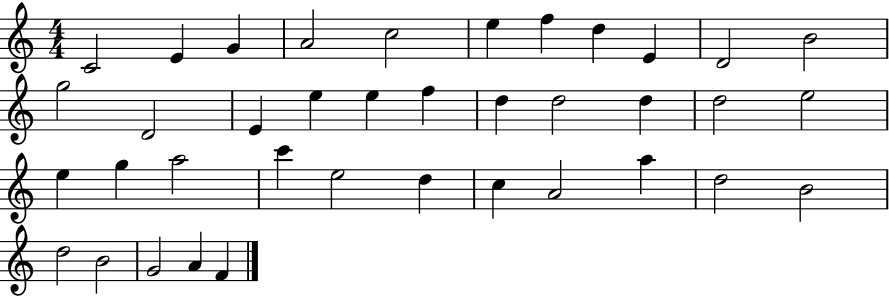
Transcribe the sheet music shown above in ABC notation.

X:1
T:
M:4/4
L:1/8
K:C
C4 E2 G2 | A4 c4 | e2 f2 d2 E2 | D4 B4 |
g4 D4 | E2 e2 e2 f2 | d2 d4 d2 | d4 e4 |
e2 g2 a4 | c'2 e4 d2 | c2 A4 a2 | d4 B4 |
d4 B4 | G4 A2 F2 |]